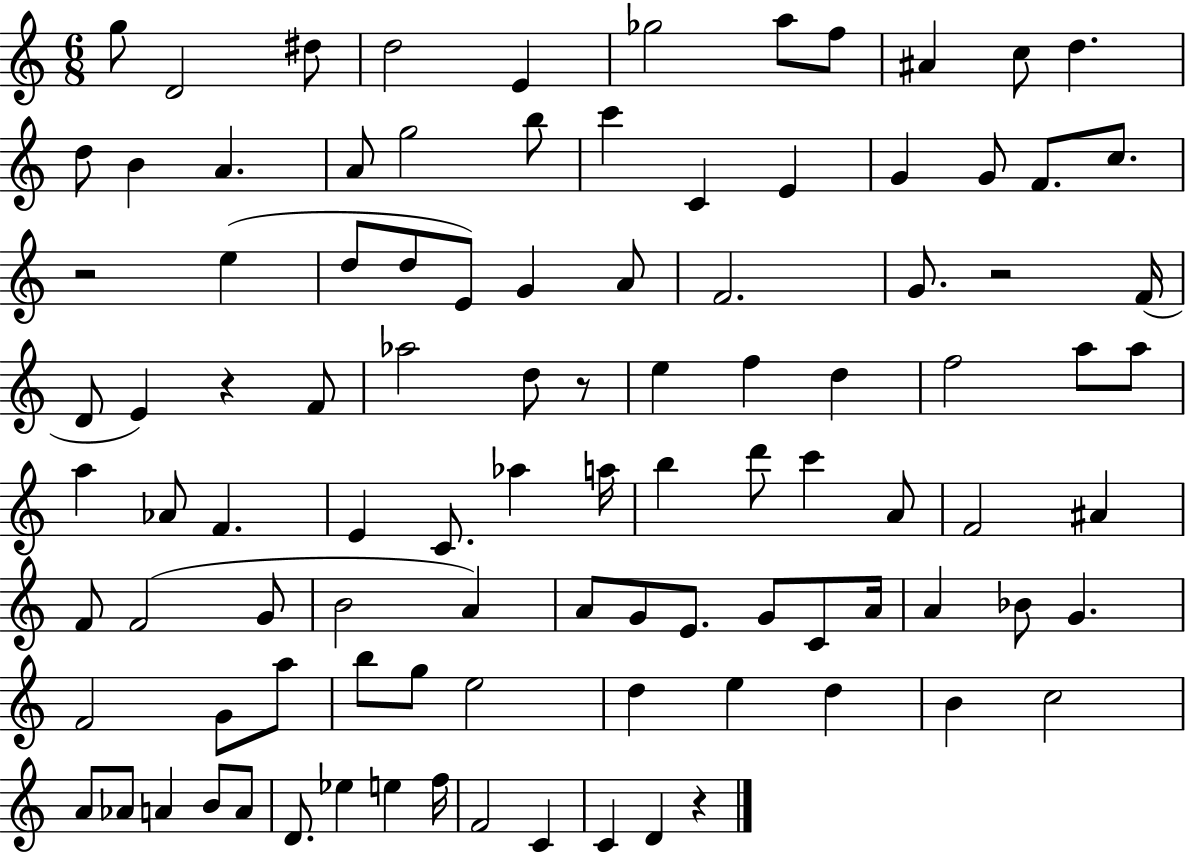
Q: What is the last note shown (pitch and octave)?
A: D4